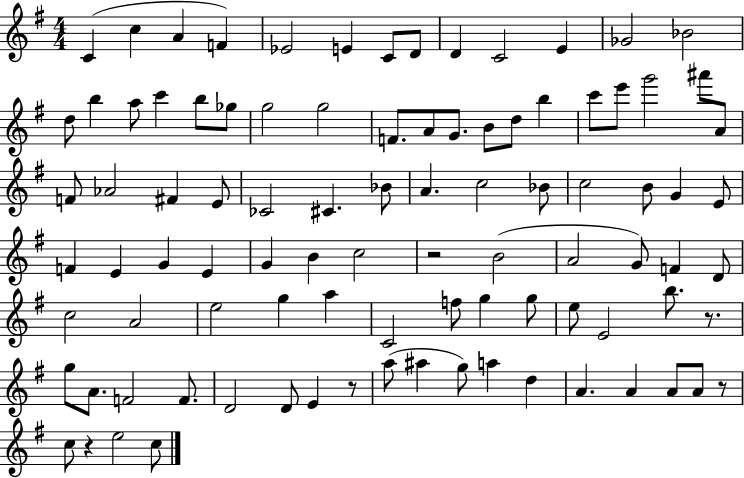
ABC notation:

X:1
T:
M:4/4
L:1/8
K:G
(C2 c2 A2 =F2) | _E4 =E2 C D | D2 C4 E2 | _G4 _B4 |
d b2 a c'2 b _g | g4 g4 | =F3/2 A G3/2 B d b2 | c' e' g'4 ^a' =A |
=F _A4 ^F2 E | _C4 ^C3 _B | A3 c4 _B | c4 B G2 E |
=F2 E2 G2 E2 | G2 B2 c4 | z4 (B4 | A4 G) =F2 D |
c4 A4 | e4 g2 a2 | C4 =f g2 g | e E4 b3/2 z3/2 |
g A3/2 =F4 =F3/2 | D4 D E2 z | (a ^a2 g) =a2 d2 | A3 A2 A A z |
c z2 e4 c |]